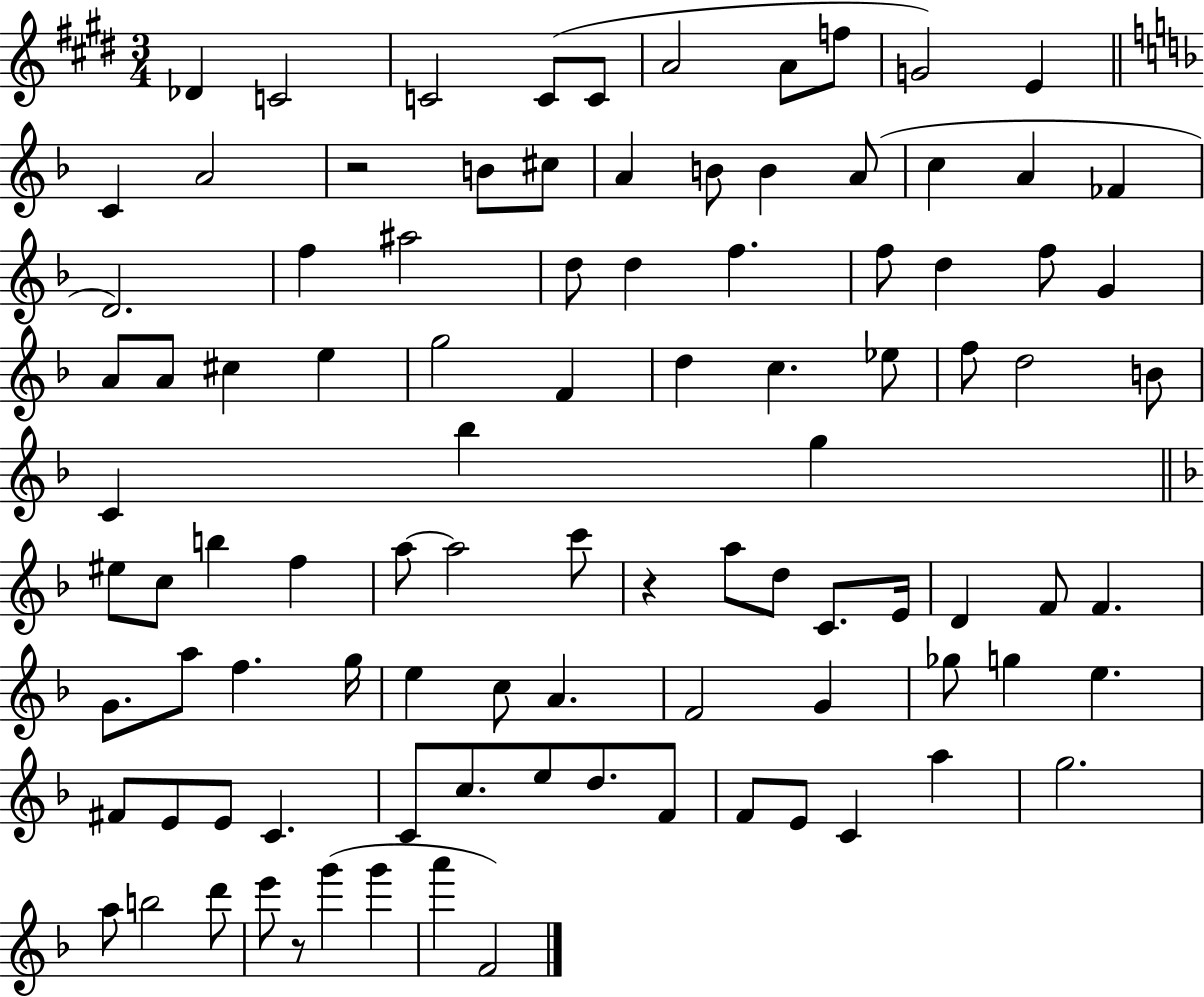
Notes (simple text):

Db4/q C4/h C4/h C4/e C4/e A4/h A4/e F5/e G4/h E4/q C4/q A4/h R/h B4/e C#5/e A4/q B4/e B4/q A4/e C5/q A4/q Fb4/q D4/h. F5/q A#5/h D5/e D5/q F5/q. F5/e D5/q F5/e G4/q A4/e A4/e C#5/q E5/q G5/h F4/q D5/q C5/q. Eb5/e F5/e D5/h B4/e C4/q Bb5/q G5/q E#5/e C5/e B5/q F5/q A5/e A5/h C6/e R/q A5/e D5/e C4/e. E4/s D4/q F4/e F4/q. G4/e. A5/e F5/q. G5/s E5/q C5/e A4/q. F4/h G4/q Gb5/e G5/q E5/q. F#4/e E4/e E4/e C4/q. C4/e C5/e. E5/e D5/e. F4/e F4/e E4/e C4/q A5/q G5/h. A5/e B5/h D6/e E6/e R/e G6/q G6/q A6/q F4/h